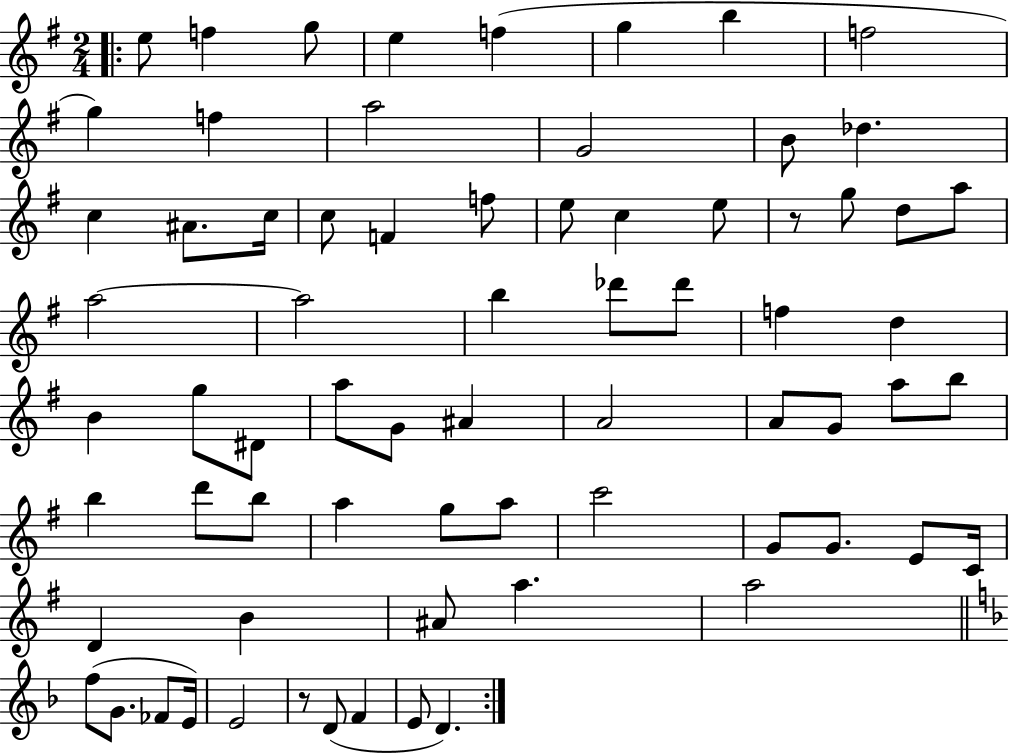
{
  \clef treble
  \numericTimeSignature
  \time 2/4
  \key g \major
  \repeat volta 2 { \bar ".|:" e''8 f''4 g''8 | e''4 f''4( | g''4 b''4 | f''2 | \break g''4) f''4 | a''2 | g'2 | b'8 des''4. | \break c''4 ais'8. c''16 | c''8 f'4 f''8 | e''8 c''4 e''8 | r8 g''8 d''8 a''8 | \break a''2~ | a''2 | b''4 des'''8 des'''8 | f''4 d''4 | \break b'4 g''8 dis'8 | a''8 g'8 ais'4 | a'2 | a'8 g'8 a''8 b''8 | \break b''4 d'''8 b''8 | a''4 g''8 a''8 | c'''2 | g'8 g'8. e'8 c'16 | \break d'4 b'4 | ais'8 a''4. | a''2 | \bar "||" \break \key f \major f''8( g'8. fes'8 e'16) | e'2 | r8 d'8( f'4 | e'8 d'4.) | \break }
}